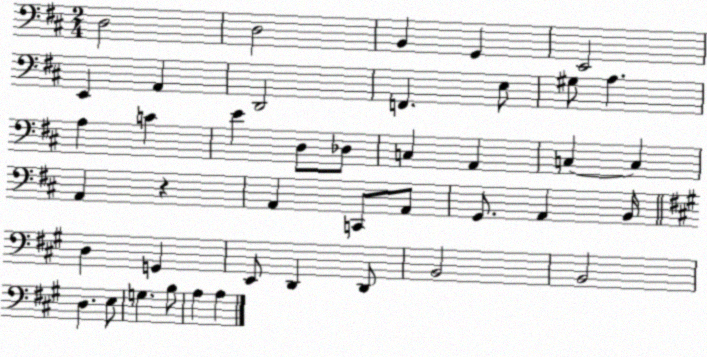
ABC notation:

X:1
T:
M:2/4
L:1/8
K:D clef=bass
D,4 | D,4 | B,,2 G,,2 | E,,4 |
E,,2 A,,2 | D,,4 | =F,,3 E, | ^G, A,3 |
A,2 =C2 | E2 D, _D, | =C,2 A,,2 | =C,2- =C,2 |
A,,2 z2 | A,,2 =C,, A,, | G,,3/2 A,,2 B,,/2 ||
K:A clef=bass
D,2 =G,,2 | E,, D,,2 D,, | B,,4 | B,,4 |
D,3 E, | =G,3 B, | A,2 A,2 |]